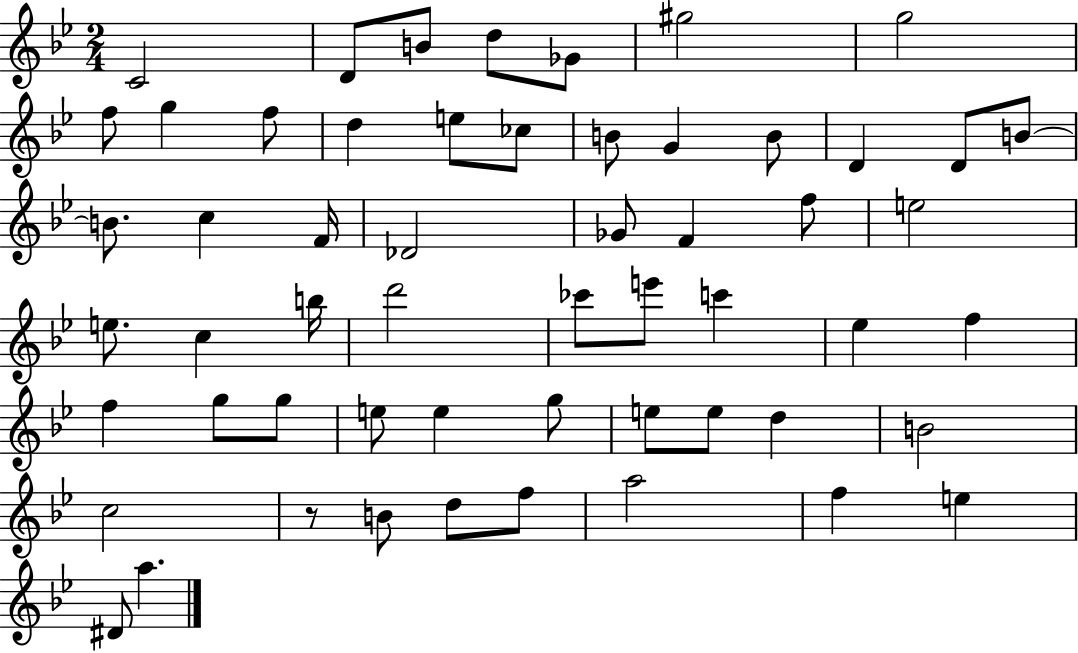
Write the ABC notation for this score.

X:1
T:
M:2/4
L:1/8
K:Bb
C4 | D =B d _G | ^g4 | g4 |
f g2 f | d2 =e _c | =B G2 =B | D2 D =B- |
=B3/2 c2 F/2 | _D4 | _G F2 f | =e4 |
=e3/2 c2 =b/2 | d'4 | _c' =e' =c'2 | e2 f2 |
f2 g g | =e =e2 g | =e =e d2 | =B4 |
c4 | z =B d f | a4 | f2 =e2 |
^D a3 |]